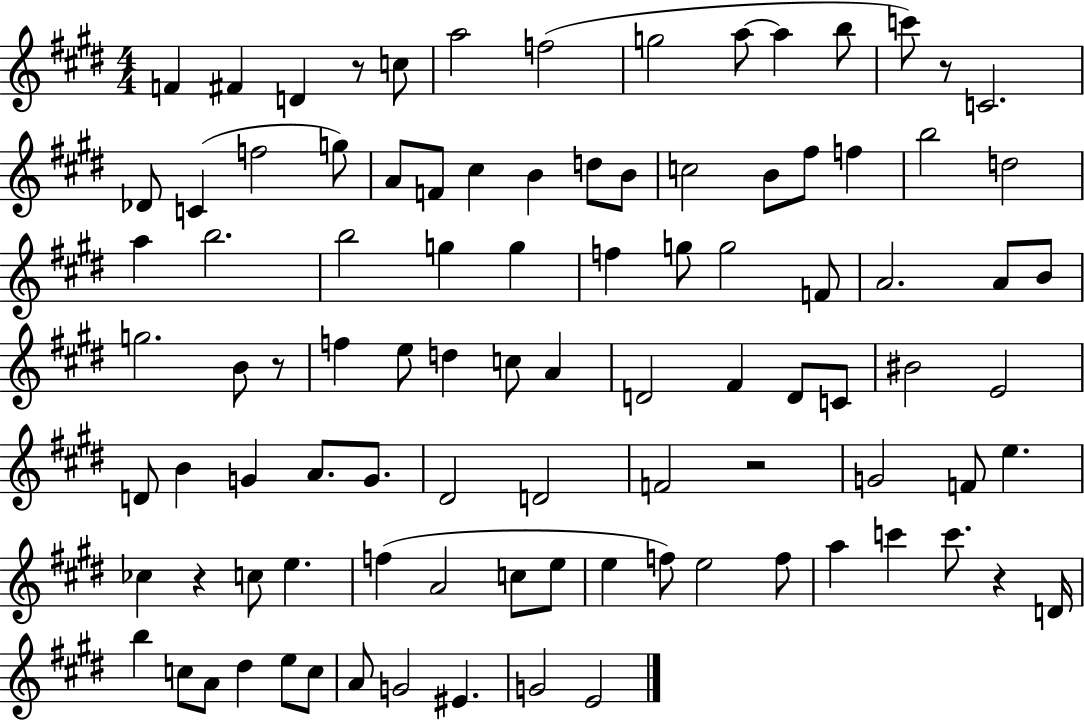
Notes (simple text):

F4/q F#4/q D4/q R/e C5/e A5/h F5/h G5/h A5/e A5/q B5/e C6/e R/e C4/h. Db4/e C4/q F5/h G5/e A4/e F4/e C#5/q B4/q D5/e B4/e C5/h B4/e F#5/e F5/q B5/h D5/h A5/q B5/h. B5/h G5/q G5/q F5/q G5/e G5/h F4/e A4/h. A4/e B4/e G5/h. B4/e R/e F5/q E5/e D5/q C5/e A4/q D4/h F#4/q D4/e C4/e B#4/h E4/h D4/e B4/q G4/q A4/e. G4/e. D#4/h D4/h F4/h R/h G4/h F4/e E5/q. Cb5/q R/q C5/e E5/q. F5/q A4/h C5/e E5/e E5/q F5/e E5/h F5/e A5/q C6/q C6/e. R/q D4/s B5/q C5/e A4/e D#5/q E5/e C5/e A4/e G4/h E#4/q. G4/h E4/h